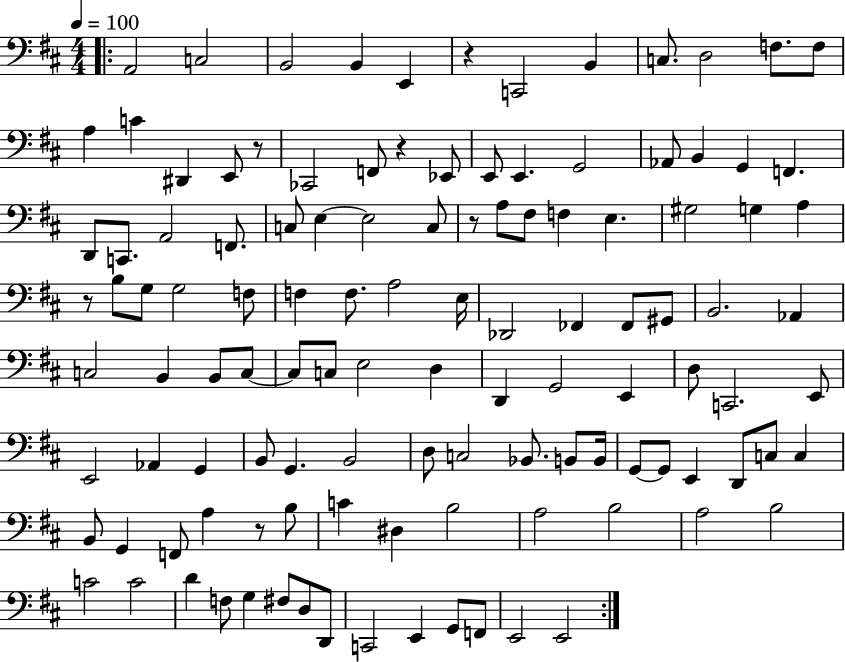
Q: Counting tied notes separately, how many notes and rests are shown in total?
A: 117